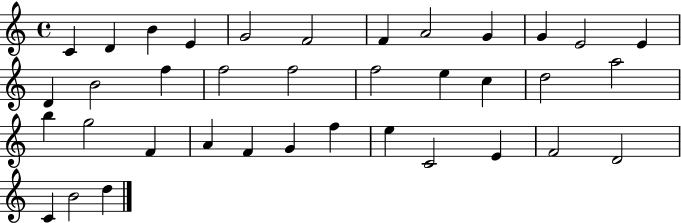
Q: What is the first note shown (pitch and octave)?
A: C4